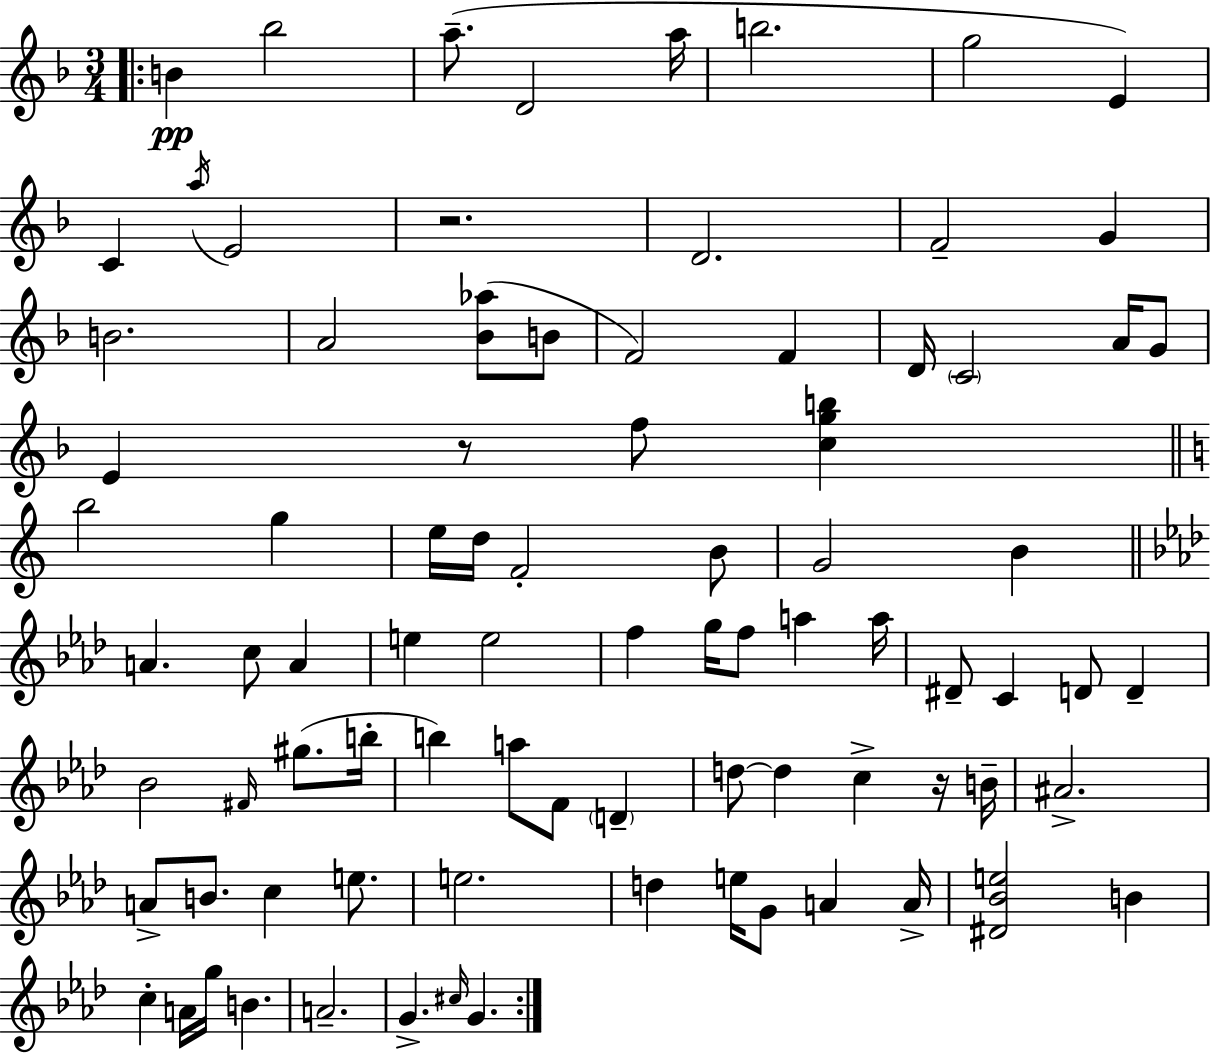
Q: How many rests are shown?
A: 3